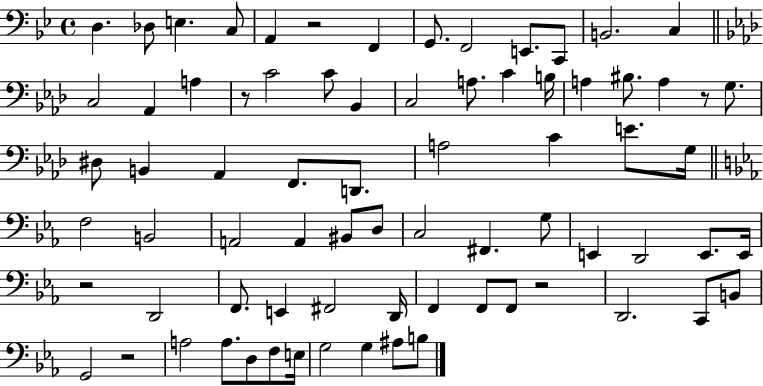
D3/q. Db3/e E3/q. C3/e A2/q R/h F2/q G2/e. F2/h E2/e. C2/e B2/h. C3/q C3/h Ab2/q A3/q R/e C4/h C4/e Bb2/q C3/h A3/e. C4/q B3/s A3/q B#3/e. A3/q R/e G3/e. D#3/e B2/q Ab2/q F2/e. D2/e. A3/h C4/q E4/e. G3/s F3/h B2/h A2/h A2/q B#2/e D3/e C3/h F#2/q. G3/e E2/q D2/h E2/e. E2/s R/h D2/h F2/e. E2/q F#2/h D2/s F2/q F2/e F2/e R/h D2/h. C2/e B2/e G2/h R/h A3/h A3/e. D3/e F3/e E3/s G3/h G3/q A#3/e B3/e